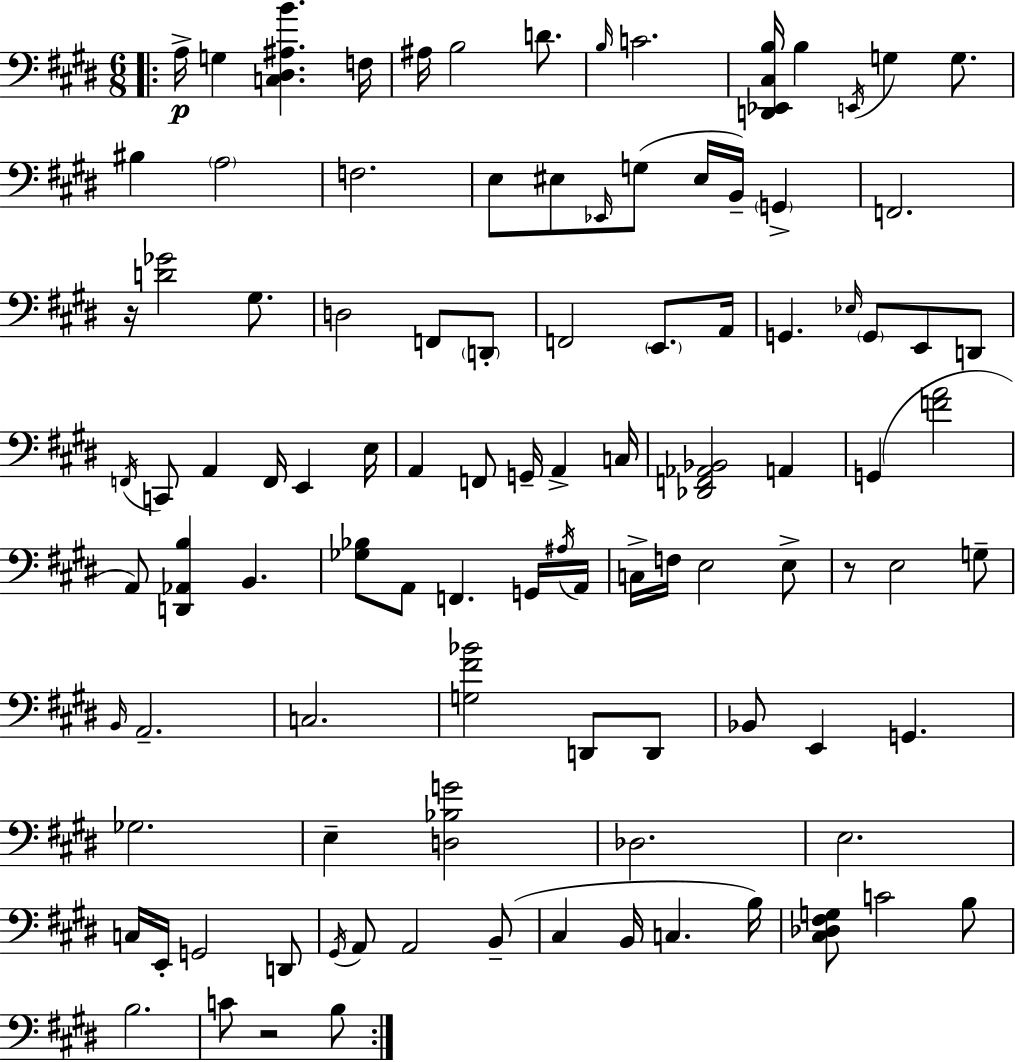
X:1
T:
M:6/8
L:1/8
K:E clef=bass
|: !p!!accent!A,/2 =G,2 [=C,D,^A,B]3 =F,/2 | ^A,/2 B,4 =D3/2 | {B,/2} =C6 | [=D,,_E,,C,B,]/2 B,2 {/=E,,/2} =G,2 =G,3/2 |
^B,2 A,4 | =F,6 | E, ^E, {_E,,/2} (=G, ^E,/2 !tenuto!B,,/2) !accent!=G,,2 | =F,,6 |
z/2 [=D_G]4 ^G,3/2 | =D,4 =F,, .=D,, | =F,,4 E,,3/2 A,,/2 | =G,,3 {_E,/2} =G,, =E,, =D,, |
{/=F,,/2} =C,, A,,2 =F,,/2 E,,2 E,/2 | A,,2 =F,, !tenuto!=G,,/2 !accent!A,,2 =C,/2 | [_D,,=F,,_A,,_B,,]4 =A,,2 | (=G,,2 [=FA]4 |
A,,) [=D,,_A,,B,]2 B,,3 | [_G,_B,] A,, =F,,3 =G,,/2 {/^A,/2} =A,,/2 | !accent!=C,/2 =F,/2 E,4 !accent!E, | z E,4 !tenuto!=G, |
{B,,/2} !tenuto!A,,6 | =C,6 | [=G,F_B]4 =D,, =D,, | _B,, E,,2 =G,,3 |
_G,6 | !tenuto!E,2 [=D,_B,=G]4 | _D,6 | E,6 |
=C,/2 .E,,/2 =G,,4 =D,, | {/G,,/2} A,, A,,4 (!tenuto!B,, | C,2 B,,/2 =C,3 B,/2) | [C,_D,F,=G,] =C4 B, |
B,6 | =C z4 B, :|